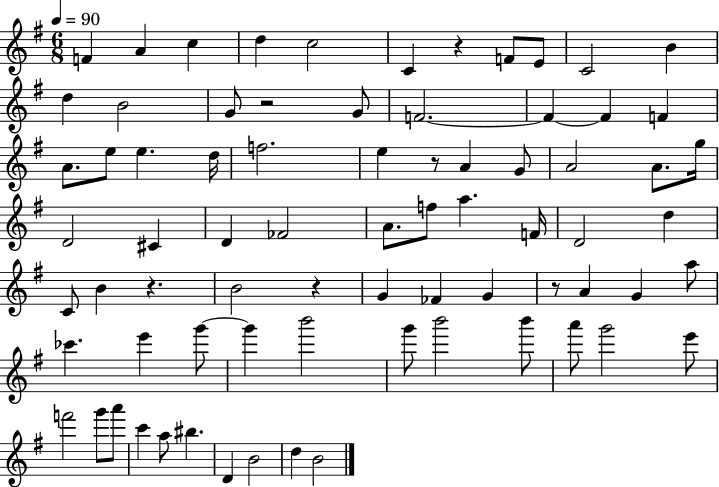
F4/q A4/q C5/q D5/q C5/h C4/q R/q F4/e E4/e C4/h B4/q D5/q B4/h G4/e R/h G4/e F4/h. F4/q F4/q F4/q A4/e. E5/e E5/q. D5/s F5/h. E5/q R/e A4/q G4/e A4/h A4/e. G5/s D4/h C#4/q D4/q Fb4/h A4/e. F5/e A5/q. F4/s D4/h D5/q C4/e B4/q R/q. B4/h R/q G4/q Fb4/q G4/q R/e A4/q G4/q A5/e Cb6/q. E6/q G6/e G6/q B6/h G6/e B6/h B6/e A6/e G6/h E6/e F6/h G6/e A6/e C6/q A5/e B#5/q. D4/q B4/h D5/q B4/h